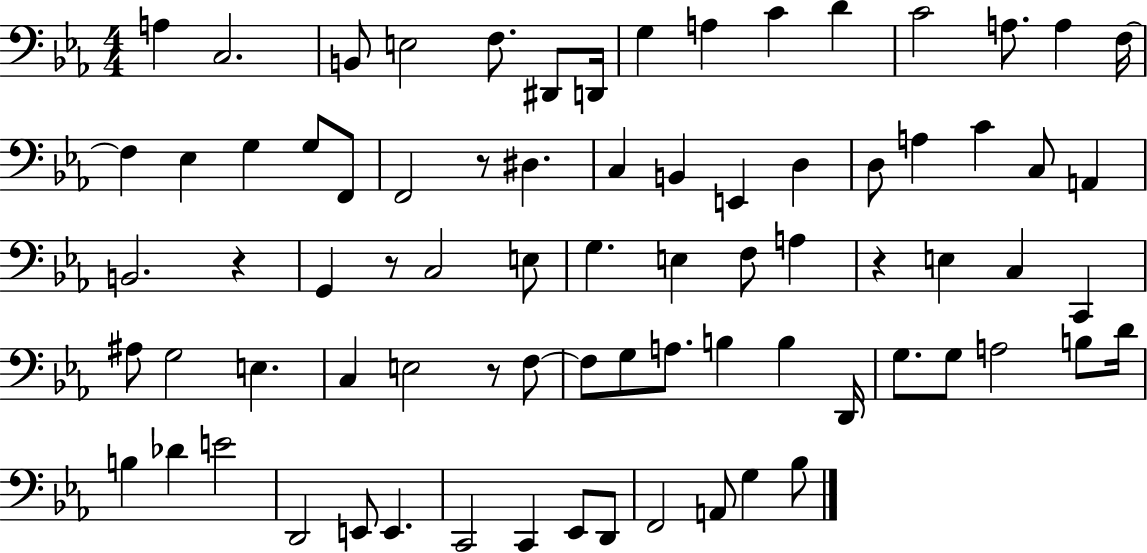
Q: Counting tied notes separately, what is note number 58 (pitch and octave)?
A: B3